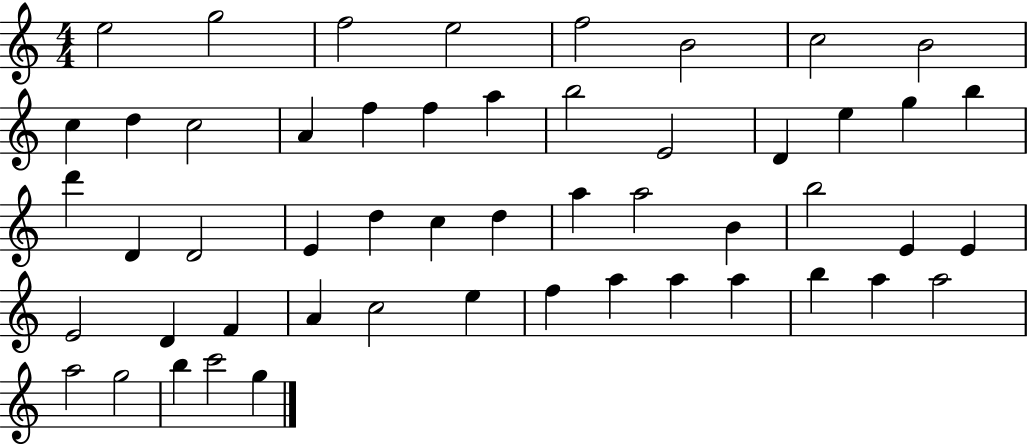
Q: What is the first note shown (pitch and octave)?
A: E5